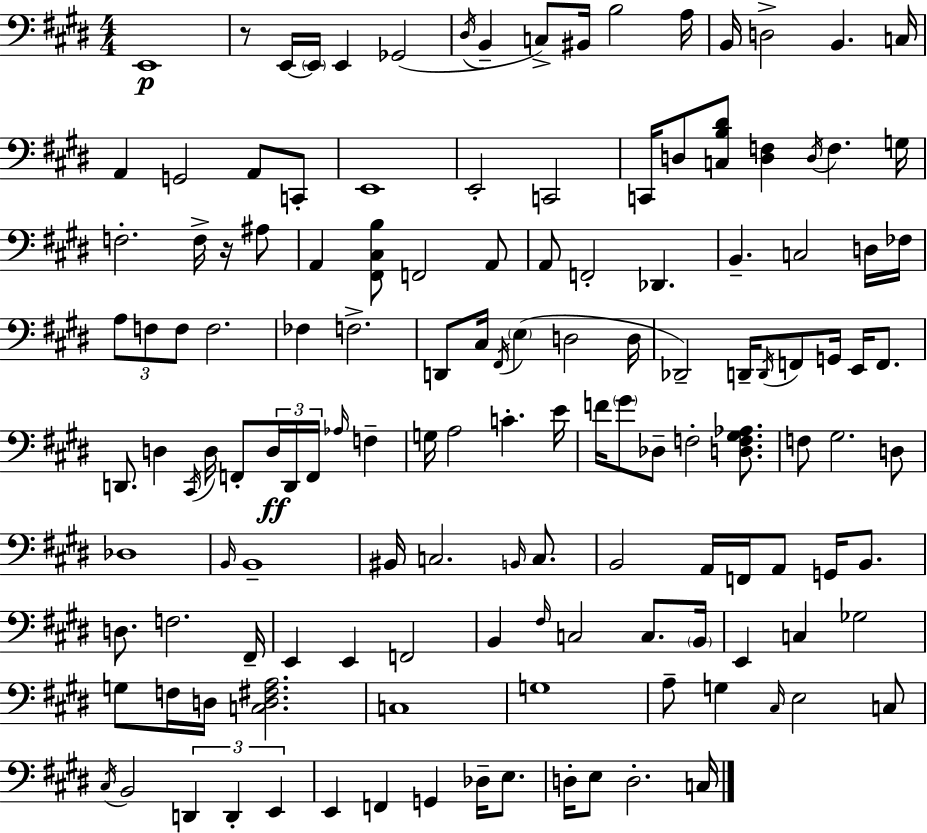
X:1
T:
M:4/4
L:1/8
K:E clef=bass
!p!E,,8 | z E,,/2- E,,/2 E,,2 (_G,,4 | {/D,/2} !tenuto!B,,2 !accent!=C,) ^B,,/2 =B,4 A,/2 | B,,/2 !accent!=D,4 B,,3 =C,/2 |
A,,2 =G,,4 A,, .=C,, | E,,8 | .E,,4 =C,,4 | =C,,/2 =D, [=C,B,^D] [=D,=F,]2 {/=D,/2} =F,3 =G,/2 |
.=F,6 !accent!=F,/2 z/2 ^A, | A,,2 [F,,C,B,] =F,,4 A,, | A,, .=F,,4 _D,,3 | !tenuto!B,,3 =C,4 =D,/2 _F,/2 |
(3A, =F, =F, =F,6 | _F,2 !accent!=F,6 | =D,, C,/2 {/F,,/2} (E,2 =D,4 =D,/2 | !tenuto!_D,,4) !tenuto!=D,,/2 {/=D,,/2} =F,, =G,,/2 E,,/2 =F,,3/2 |
=D,,3/2 =D,2 {/C,,/2} =D,/2 .=F,, (3!ff!=D,/2 =D,,/2 =F,,/2 {_A,/2} !tenuto!=F,2 | =G,/2 A,4 .=C3 E/2 | =F/2 G !tenuto!_D, .=F,4 [=D,=F,G,_A,]3/2 | =F, G,6 =D, |
_D,8 | {B,,/2} !tenuto!B,,8 | ^B,,/2 =C,6 {=B,,/2} =C,3/2 | B,,4 A,,/2 =F,,/2 A,, =G,,/2 B,,3/2 |
=D,3/2 =F,6 !tenuto!^F,,/2 | E,,2 E,,2 =F,,4 | B,,2 {F,/2} =C,4 =C,3/2 B,,/2 | E,,2 =C,2 _G,4 |
=G, =F,/2 =D,/2 [=C,=D,^F,A,]6 | =C,8 | =G,8 | !tenuto!A, =G,2 {C,/2} E,4 =C, |
{/C,/2} B,,4 (3=D,,2 .=D,,2 E,,2 | E,,2 =F,,2 =G,,2 !tenuto!_D,/2 E,3/2 | .=D,/2 E, .=D,6 =C,/2 |]